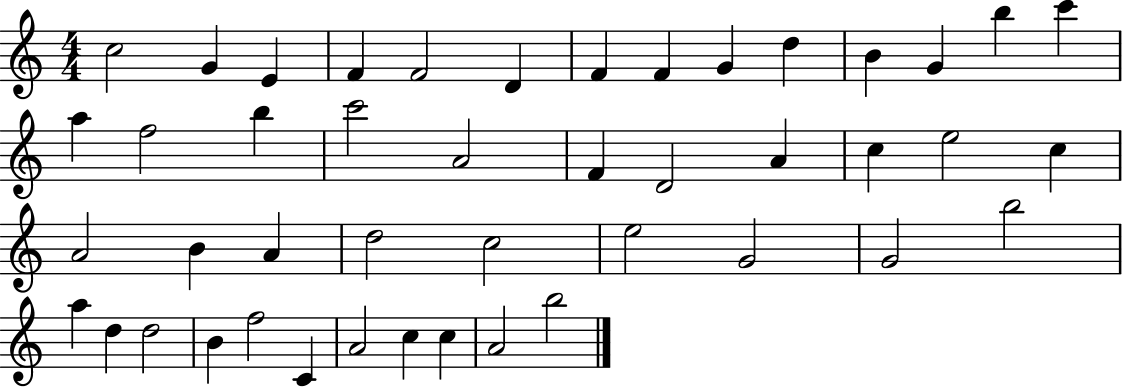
X:1
T:
M:4/4
L:1/8
K:C
c4 G2 E2 | F2 F4 D2 | F2 F2 G2 d2 | B2 G2 b2 c'2 |
a2 f4 b2 | c'4 A4 | F2 D4 A2 | c2 e4 c2 |
A4 B2 A2 | d4 c4 | e4 G4 | G4 b4 |
a2 d2 d4 | B2 f4 C2 | A4 c2 c2 | A4 b4 |]